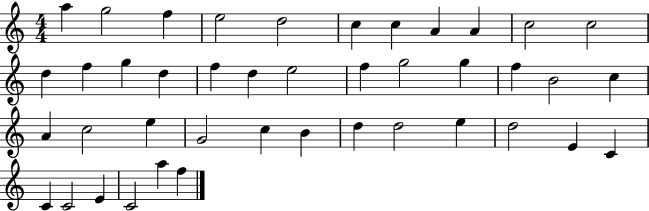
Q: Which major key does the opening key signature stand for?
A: C major